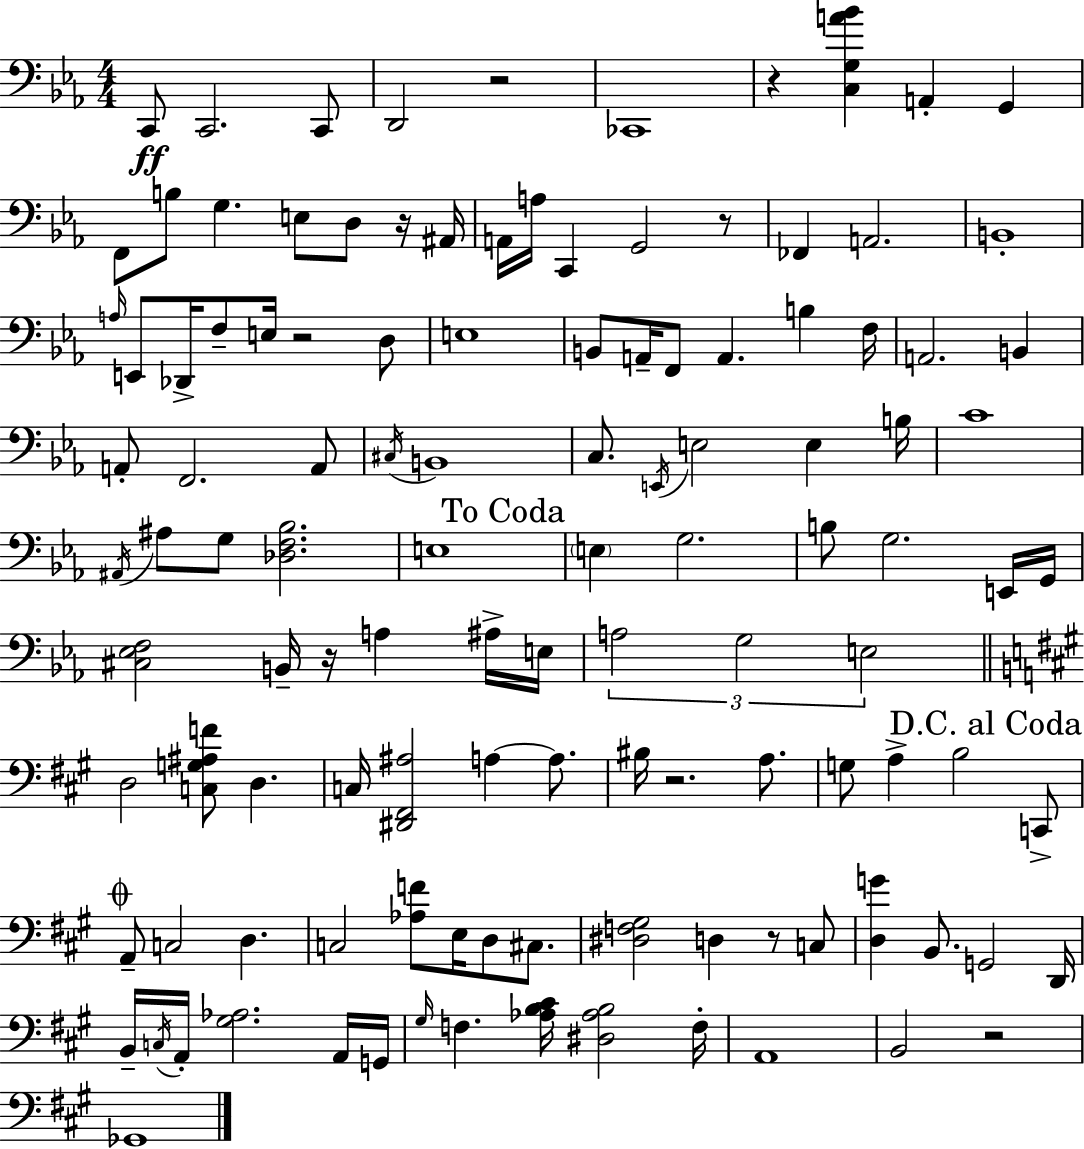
C2/e C2/h. C2/e D2/h R/h Cb2/w R/q [C3,G3,A4,Bb4]/q A2/q G2/q F2/e B3/e G3/q. E3/e D3/e R/s A#2/s A2/s A3/s C2/q G2/h R/e Fb2/q A2/h. B2/w {A3/s} E2/e Db2/s F3/e E3/s R/h D3/e E3/w B2/e A2/s F2/e A2/q. B3/q F3/s A2/h. B2/q A2/e F2/h. A2/e {C#3/s} B2/w C3/e. {E2/s} E3/h E3/q B3/s C4/w {A#2/s} A#3/e G3/e [Db3,F3,Bb3]/h. E3/w E3/q G3/h. B3/e G3/h. E2/s G2/s [C#3,Eb3,F3]/h B2/s R/s A3/q A#3/s E3/s 3(A3/h G3/h E3/h) D3/h [C3,G3,A#3,F4]/e D3/q. C3/s [D#2,F#2,A#3]/h A3/q A3/e. B#3/s R/h. A3/e. G3/e A3/q B3/h C2/e A2/e C3/h D3/q. C3/h [Ab3,F4]/e E3/s D3/e C#3/e. [D#3,F3,G#3]/h D3/q R/e C3/e [D3,G4]/q B2/e. G2/h D2/s B2/s {C3/s} A2/s [G#3,Ab3]/h. A2/s G2/s {G#3/s} F3/q. [Ab3,B3,C#4]/s [D#3,Ab3,B3]/h F3/s A2/w B2/h R/h Gb2/w